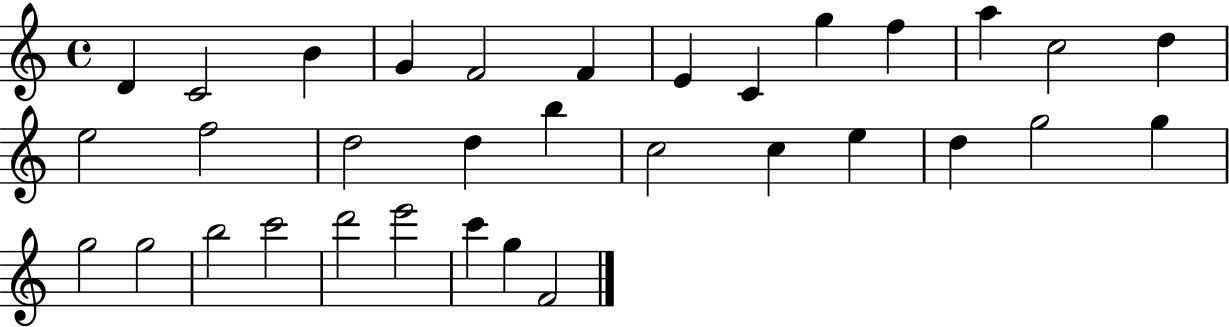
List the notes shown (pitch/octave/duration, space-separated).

D4/q C4/h B4/q G4/q F4/h F4/q E4/q C4/q G5/q F5/q A5/q C5/h D5/q E5/h F5/h D5/h D5/q B5/q C5/h C5/q E5/q D5/q G5/h G5/q G5/h G5/h B5/h C6/h D6/h E6/h C6/q G5/q F4/h